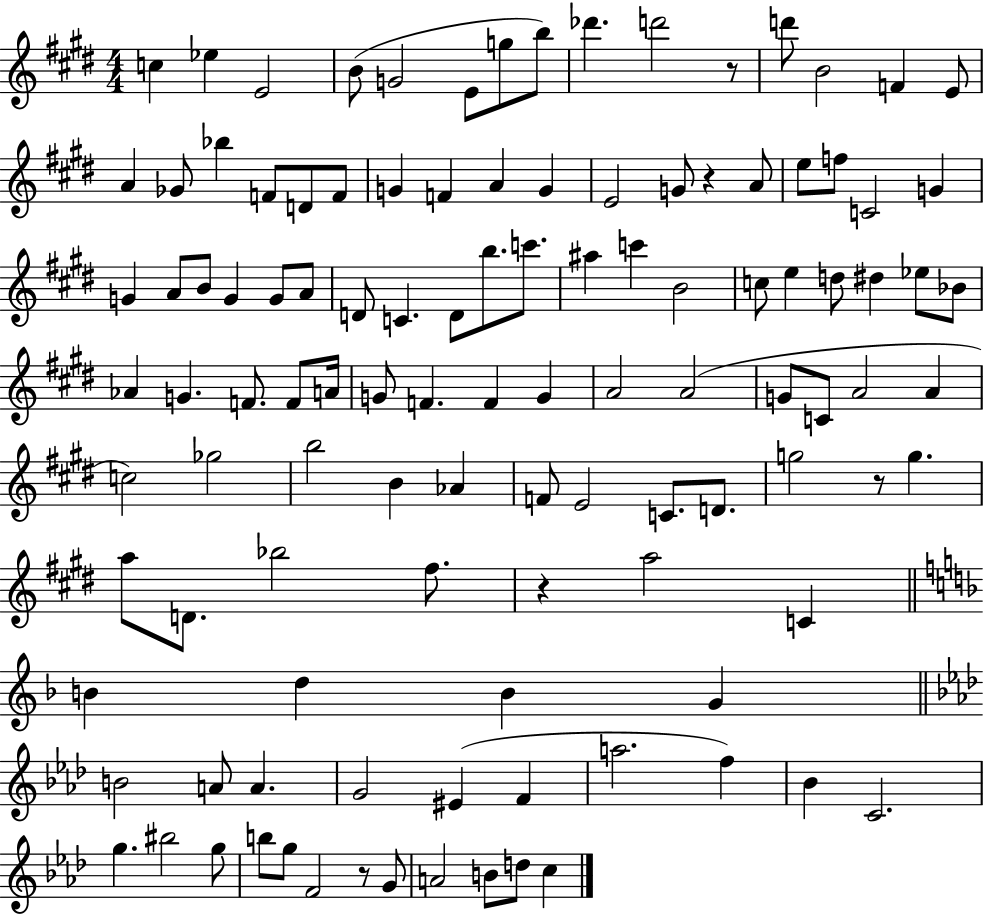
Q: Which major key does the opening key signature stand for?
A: E major